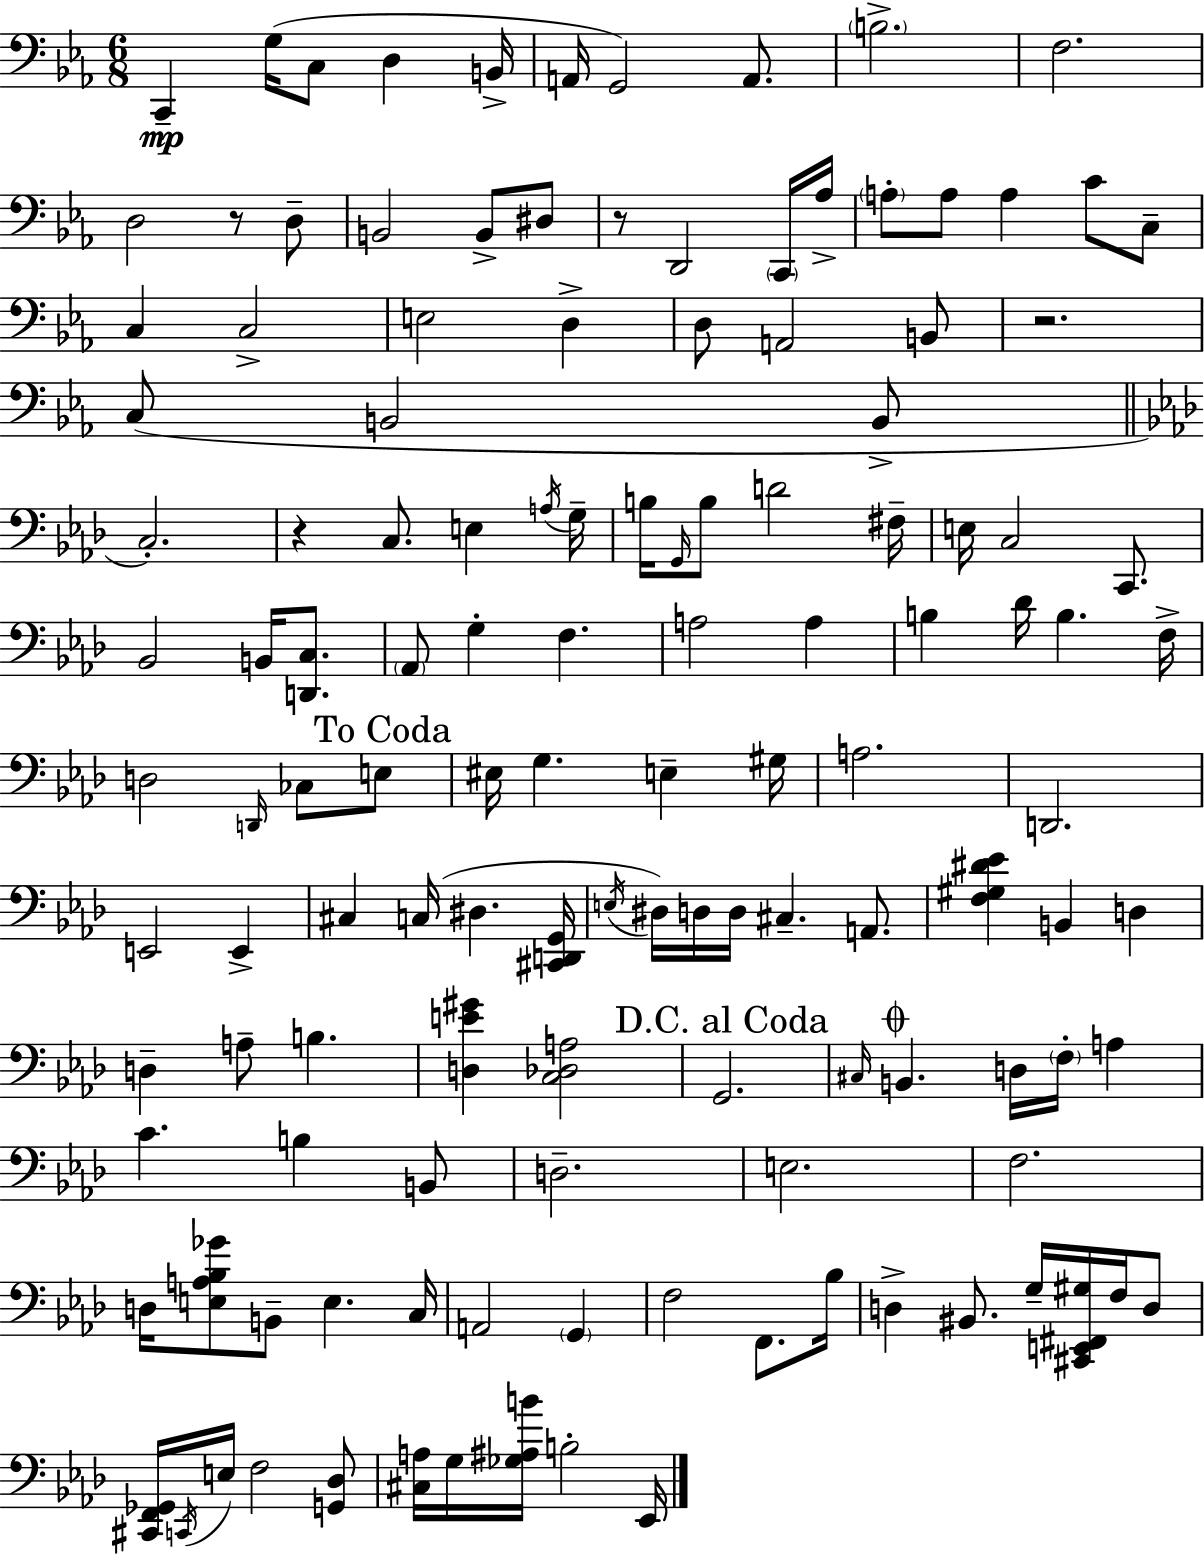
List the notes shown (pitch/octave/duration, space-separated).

C2/q G3/s C3/e D3/q B2/s A2/s G2/h A2/e. B3/h. F3/h. D3/h R/e D3/e B2/h B2/e D#3/e R/e D2/h C2/s Ab3/s A3/e A3/e A3/q C4/e C3/e C3/q C3/h E3/h D3/q D3/e A2/h B2/e R/h. C3/e B2/h B2/e C3/h. R/q C3/e. E3/q {A3/s} G3/s B3/s {G2/s} B3/e D4/h F#3/s E3/s C3/h C2/e. Bb2/h B2/s [D2,C3]/e. Ab2/e G3/q F3/q. A3/h A3/q B3/q Db4/s B3/q. F3/s D3/h {D2/s} Cb3/e E3/e E#3/s G3/q. E3/q G#3/s A3/h. D2/h. E2/h E2/q C#3/q C3/s D#3/q. [C#2,D2,G2]/s {E3/s} D#3/s D3/s D3/s C#3/q. A2/e. [F3,G#3,D#4,Eb4]/q B2/q D3/q D3/q A3/e B3/q. [D3,E4,G#4]/q [C3,Db3,A3]/h G2/h. {C#3/s} B2/q. D3/s F3/s A3/q C4/q. B3/q B2/e D3/h. E3/h. F3/h. D3/s [E3,A3,Bb3,Gb4]/e B2/e E3/q. C3/s A2/h G2/q F3/h F2/e. Bb3/s D3/q B#2/e. G3/s [C#2,E2,F#2,G#3]/s F3/s D3/e [C#2,F2,Gb2]/s {C2/s} E3/s F3/h [G2,Db3]/e [C#3,A3]/s G3/s [Gb3,A#3,B4]/s B3/h Eb2/s